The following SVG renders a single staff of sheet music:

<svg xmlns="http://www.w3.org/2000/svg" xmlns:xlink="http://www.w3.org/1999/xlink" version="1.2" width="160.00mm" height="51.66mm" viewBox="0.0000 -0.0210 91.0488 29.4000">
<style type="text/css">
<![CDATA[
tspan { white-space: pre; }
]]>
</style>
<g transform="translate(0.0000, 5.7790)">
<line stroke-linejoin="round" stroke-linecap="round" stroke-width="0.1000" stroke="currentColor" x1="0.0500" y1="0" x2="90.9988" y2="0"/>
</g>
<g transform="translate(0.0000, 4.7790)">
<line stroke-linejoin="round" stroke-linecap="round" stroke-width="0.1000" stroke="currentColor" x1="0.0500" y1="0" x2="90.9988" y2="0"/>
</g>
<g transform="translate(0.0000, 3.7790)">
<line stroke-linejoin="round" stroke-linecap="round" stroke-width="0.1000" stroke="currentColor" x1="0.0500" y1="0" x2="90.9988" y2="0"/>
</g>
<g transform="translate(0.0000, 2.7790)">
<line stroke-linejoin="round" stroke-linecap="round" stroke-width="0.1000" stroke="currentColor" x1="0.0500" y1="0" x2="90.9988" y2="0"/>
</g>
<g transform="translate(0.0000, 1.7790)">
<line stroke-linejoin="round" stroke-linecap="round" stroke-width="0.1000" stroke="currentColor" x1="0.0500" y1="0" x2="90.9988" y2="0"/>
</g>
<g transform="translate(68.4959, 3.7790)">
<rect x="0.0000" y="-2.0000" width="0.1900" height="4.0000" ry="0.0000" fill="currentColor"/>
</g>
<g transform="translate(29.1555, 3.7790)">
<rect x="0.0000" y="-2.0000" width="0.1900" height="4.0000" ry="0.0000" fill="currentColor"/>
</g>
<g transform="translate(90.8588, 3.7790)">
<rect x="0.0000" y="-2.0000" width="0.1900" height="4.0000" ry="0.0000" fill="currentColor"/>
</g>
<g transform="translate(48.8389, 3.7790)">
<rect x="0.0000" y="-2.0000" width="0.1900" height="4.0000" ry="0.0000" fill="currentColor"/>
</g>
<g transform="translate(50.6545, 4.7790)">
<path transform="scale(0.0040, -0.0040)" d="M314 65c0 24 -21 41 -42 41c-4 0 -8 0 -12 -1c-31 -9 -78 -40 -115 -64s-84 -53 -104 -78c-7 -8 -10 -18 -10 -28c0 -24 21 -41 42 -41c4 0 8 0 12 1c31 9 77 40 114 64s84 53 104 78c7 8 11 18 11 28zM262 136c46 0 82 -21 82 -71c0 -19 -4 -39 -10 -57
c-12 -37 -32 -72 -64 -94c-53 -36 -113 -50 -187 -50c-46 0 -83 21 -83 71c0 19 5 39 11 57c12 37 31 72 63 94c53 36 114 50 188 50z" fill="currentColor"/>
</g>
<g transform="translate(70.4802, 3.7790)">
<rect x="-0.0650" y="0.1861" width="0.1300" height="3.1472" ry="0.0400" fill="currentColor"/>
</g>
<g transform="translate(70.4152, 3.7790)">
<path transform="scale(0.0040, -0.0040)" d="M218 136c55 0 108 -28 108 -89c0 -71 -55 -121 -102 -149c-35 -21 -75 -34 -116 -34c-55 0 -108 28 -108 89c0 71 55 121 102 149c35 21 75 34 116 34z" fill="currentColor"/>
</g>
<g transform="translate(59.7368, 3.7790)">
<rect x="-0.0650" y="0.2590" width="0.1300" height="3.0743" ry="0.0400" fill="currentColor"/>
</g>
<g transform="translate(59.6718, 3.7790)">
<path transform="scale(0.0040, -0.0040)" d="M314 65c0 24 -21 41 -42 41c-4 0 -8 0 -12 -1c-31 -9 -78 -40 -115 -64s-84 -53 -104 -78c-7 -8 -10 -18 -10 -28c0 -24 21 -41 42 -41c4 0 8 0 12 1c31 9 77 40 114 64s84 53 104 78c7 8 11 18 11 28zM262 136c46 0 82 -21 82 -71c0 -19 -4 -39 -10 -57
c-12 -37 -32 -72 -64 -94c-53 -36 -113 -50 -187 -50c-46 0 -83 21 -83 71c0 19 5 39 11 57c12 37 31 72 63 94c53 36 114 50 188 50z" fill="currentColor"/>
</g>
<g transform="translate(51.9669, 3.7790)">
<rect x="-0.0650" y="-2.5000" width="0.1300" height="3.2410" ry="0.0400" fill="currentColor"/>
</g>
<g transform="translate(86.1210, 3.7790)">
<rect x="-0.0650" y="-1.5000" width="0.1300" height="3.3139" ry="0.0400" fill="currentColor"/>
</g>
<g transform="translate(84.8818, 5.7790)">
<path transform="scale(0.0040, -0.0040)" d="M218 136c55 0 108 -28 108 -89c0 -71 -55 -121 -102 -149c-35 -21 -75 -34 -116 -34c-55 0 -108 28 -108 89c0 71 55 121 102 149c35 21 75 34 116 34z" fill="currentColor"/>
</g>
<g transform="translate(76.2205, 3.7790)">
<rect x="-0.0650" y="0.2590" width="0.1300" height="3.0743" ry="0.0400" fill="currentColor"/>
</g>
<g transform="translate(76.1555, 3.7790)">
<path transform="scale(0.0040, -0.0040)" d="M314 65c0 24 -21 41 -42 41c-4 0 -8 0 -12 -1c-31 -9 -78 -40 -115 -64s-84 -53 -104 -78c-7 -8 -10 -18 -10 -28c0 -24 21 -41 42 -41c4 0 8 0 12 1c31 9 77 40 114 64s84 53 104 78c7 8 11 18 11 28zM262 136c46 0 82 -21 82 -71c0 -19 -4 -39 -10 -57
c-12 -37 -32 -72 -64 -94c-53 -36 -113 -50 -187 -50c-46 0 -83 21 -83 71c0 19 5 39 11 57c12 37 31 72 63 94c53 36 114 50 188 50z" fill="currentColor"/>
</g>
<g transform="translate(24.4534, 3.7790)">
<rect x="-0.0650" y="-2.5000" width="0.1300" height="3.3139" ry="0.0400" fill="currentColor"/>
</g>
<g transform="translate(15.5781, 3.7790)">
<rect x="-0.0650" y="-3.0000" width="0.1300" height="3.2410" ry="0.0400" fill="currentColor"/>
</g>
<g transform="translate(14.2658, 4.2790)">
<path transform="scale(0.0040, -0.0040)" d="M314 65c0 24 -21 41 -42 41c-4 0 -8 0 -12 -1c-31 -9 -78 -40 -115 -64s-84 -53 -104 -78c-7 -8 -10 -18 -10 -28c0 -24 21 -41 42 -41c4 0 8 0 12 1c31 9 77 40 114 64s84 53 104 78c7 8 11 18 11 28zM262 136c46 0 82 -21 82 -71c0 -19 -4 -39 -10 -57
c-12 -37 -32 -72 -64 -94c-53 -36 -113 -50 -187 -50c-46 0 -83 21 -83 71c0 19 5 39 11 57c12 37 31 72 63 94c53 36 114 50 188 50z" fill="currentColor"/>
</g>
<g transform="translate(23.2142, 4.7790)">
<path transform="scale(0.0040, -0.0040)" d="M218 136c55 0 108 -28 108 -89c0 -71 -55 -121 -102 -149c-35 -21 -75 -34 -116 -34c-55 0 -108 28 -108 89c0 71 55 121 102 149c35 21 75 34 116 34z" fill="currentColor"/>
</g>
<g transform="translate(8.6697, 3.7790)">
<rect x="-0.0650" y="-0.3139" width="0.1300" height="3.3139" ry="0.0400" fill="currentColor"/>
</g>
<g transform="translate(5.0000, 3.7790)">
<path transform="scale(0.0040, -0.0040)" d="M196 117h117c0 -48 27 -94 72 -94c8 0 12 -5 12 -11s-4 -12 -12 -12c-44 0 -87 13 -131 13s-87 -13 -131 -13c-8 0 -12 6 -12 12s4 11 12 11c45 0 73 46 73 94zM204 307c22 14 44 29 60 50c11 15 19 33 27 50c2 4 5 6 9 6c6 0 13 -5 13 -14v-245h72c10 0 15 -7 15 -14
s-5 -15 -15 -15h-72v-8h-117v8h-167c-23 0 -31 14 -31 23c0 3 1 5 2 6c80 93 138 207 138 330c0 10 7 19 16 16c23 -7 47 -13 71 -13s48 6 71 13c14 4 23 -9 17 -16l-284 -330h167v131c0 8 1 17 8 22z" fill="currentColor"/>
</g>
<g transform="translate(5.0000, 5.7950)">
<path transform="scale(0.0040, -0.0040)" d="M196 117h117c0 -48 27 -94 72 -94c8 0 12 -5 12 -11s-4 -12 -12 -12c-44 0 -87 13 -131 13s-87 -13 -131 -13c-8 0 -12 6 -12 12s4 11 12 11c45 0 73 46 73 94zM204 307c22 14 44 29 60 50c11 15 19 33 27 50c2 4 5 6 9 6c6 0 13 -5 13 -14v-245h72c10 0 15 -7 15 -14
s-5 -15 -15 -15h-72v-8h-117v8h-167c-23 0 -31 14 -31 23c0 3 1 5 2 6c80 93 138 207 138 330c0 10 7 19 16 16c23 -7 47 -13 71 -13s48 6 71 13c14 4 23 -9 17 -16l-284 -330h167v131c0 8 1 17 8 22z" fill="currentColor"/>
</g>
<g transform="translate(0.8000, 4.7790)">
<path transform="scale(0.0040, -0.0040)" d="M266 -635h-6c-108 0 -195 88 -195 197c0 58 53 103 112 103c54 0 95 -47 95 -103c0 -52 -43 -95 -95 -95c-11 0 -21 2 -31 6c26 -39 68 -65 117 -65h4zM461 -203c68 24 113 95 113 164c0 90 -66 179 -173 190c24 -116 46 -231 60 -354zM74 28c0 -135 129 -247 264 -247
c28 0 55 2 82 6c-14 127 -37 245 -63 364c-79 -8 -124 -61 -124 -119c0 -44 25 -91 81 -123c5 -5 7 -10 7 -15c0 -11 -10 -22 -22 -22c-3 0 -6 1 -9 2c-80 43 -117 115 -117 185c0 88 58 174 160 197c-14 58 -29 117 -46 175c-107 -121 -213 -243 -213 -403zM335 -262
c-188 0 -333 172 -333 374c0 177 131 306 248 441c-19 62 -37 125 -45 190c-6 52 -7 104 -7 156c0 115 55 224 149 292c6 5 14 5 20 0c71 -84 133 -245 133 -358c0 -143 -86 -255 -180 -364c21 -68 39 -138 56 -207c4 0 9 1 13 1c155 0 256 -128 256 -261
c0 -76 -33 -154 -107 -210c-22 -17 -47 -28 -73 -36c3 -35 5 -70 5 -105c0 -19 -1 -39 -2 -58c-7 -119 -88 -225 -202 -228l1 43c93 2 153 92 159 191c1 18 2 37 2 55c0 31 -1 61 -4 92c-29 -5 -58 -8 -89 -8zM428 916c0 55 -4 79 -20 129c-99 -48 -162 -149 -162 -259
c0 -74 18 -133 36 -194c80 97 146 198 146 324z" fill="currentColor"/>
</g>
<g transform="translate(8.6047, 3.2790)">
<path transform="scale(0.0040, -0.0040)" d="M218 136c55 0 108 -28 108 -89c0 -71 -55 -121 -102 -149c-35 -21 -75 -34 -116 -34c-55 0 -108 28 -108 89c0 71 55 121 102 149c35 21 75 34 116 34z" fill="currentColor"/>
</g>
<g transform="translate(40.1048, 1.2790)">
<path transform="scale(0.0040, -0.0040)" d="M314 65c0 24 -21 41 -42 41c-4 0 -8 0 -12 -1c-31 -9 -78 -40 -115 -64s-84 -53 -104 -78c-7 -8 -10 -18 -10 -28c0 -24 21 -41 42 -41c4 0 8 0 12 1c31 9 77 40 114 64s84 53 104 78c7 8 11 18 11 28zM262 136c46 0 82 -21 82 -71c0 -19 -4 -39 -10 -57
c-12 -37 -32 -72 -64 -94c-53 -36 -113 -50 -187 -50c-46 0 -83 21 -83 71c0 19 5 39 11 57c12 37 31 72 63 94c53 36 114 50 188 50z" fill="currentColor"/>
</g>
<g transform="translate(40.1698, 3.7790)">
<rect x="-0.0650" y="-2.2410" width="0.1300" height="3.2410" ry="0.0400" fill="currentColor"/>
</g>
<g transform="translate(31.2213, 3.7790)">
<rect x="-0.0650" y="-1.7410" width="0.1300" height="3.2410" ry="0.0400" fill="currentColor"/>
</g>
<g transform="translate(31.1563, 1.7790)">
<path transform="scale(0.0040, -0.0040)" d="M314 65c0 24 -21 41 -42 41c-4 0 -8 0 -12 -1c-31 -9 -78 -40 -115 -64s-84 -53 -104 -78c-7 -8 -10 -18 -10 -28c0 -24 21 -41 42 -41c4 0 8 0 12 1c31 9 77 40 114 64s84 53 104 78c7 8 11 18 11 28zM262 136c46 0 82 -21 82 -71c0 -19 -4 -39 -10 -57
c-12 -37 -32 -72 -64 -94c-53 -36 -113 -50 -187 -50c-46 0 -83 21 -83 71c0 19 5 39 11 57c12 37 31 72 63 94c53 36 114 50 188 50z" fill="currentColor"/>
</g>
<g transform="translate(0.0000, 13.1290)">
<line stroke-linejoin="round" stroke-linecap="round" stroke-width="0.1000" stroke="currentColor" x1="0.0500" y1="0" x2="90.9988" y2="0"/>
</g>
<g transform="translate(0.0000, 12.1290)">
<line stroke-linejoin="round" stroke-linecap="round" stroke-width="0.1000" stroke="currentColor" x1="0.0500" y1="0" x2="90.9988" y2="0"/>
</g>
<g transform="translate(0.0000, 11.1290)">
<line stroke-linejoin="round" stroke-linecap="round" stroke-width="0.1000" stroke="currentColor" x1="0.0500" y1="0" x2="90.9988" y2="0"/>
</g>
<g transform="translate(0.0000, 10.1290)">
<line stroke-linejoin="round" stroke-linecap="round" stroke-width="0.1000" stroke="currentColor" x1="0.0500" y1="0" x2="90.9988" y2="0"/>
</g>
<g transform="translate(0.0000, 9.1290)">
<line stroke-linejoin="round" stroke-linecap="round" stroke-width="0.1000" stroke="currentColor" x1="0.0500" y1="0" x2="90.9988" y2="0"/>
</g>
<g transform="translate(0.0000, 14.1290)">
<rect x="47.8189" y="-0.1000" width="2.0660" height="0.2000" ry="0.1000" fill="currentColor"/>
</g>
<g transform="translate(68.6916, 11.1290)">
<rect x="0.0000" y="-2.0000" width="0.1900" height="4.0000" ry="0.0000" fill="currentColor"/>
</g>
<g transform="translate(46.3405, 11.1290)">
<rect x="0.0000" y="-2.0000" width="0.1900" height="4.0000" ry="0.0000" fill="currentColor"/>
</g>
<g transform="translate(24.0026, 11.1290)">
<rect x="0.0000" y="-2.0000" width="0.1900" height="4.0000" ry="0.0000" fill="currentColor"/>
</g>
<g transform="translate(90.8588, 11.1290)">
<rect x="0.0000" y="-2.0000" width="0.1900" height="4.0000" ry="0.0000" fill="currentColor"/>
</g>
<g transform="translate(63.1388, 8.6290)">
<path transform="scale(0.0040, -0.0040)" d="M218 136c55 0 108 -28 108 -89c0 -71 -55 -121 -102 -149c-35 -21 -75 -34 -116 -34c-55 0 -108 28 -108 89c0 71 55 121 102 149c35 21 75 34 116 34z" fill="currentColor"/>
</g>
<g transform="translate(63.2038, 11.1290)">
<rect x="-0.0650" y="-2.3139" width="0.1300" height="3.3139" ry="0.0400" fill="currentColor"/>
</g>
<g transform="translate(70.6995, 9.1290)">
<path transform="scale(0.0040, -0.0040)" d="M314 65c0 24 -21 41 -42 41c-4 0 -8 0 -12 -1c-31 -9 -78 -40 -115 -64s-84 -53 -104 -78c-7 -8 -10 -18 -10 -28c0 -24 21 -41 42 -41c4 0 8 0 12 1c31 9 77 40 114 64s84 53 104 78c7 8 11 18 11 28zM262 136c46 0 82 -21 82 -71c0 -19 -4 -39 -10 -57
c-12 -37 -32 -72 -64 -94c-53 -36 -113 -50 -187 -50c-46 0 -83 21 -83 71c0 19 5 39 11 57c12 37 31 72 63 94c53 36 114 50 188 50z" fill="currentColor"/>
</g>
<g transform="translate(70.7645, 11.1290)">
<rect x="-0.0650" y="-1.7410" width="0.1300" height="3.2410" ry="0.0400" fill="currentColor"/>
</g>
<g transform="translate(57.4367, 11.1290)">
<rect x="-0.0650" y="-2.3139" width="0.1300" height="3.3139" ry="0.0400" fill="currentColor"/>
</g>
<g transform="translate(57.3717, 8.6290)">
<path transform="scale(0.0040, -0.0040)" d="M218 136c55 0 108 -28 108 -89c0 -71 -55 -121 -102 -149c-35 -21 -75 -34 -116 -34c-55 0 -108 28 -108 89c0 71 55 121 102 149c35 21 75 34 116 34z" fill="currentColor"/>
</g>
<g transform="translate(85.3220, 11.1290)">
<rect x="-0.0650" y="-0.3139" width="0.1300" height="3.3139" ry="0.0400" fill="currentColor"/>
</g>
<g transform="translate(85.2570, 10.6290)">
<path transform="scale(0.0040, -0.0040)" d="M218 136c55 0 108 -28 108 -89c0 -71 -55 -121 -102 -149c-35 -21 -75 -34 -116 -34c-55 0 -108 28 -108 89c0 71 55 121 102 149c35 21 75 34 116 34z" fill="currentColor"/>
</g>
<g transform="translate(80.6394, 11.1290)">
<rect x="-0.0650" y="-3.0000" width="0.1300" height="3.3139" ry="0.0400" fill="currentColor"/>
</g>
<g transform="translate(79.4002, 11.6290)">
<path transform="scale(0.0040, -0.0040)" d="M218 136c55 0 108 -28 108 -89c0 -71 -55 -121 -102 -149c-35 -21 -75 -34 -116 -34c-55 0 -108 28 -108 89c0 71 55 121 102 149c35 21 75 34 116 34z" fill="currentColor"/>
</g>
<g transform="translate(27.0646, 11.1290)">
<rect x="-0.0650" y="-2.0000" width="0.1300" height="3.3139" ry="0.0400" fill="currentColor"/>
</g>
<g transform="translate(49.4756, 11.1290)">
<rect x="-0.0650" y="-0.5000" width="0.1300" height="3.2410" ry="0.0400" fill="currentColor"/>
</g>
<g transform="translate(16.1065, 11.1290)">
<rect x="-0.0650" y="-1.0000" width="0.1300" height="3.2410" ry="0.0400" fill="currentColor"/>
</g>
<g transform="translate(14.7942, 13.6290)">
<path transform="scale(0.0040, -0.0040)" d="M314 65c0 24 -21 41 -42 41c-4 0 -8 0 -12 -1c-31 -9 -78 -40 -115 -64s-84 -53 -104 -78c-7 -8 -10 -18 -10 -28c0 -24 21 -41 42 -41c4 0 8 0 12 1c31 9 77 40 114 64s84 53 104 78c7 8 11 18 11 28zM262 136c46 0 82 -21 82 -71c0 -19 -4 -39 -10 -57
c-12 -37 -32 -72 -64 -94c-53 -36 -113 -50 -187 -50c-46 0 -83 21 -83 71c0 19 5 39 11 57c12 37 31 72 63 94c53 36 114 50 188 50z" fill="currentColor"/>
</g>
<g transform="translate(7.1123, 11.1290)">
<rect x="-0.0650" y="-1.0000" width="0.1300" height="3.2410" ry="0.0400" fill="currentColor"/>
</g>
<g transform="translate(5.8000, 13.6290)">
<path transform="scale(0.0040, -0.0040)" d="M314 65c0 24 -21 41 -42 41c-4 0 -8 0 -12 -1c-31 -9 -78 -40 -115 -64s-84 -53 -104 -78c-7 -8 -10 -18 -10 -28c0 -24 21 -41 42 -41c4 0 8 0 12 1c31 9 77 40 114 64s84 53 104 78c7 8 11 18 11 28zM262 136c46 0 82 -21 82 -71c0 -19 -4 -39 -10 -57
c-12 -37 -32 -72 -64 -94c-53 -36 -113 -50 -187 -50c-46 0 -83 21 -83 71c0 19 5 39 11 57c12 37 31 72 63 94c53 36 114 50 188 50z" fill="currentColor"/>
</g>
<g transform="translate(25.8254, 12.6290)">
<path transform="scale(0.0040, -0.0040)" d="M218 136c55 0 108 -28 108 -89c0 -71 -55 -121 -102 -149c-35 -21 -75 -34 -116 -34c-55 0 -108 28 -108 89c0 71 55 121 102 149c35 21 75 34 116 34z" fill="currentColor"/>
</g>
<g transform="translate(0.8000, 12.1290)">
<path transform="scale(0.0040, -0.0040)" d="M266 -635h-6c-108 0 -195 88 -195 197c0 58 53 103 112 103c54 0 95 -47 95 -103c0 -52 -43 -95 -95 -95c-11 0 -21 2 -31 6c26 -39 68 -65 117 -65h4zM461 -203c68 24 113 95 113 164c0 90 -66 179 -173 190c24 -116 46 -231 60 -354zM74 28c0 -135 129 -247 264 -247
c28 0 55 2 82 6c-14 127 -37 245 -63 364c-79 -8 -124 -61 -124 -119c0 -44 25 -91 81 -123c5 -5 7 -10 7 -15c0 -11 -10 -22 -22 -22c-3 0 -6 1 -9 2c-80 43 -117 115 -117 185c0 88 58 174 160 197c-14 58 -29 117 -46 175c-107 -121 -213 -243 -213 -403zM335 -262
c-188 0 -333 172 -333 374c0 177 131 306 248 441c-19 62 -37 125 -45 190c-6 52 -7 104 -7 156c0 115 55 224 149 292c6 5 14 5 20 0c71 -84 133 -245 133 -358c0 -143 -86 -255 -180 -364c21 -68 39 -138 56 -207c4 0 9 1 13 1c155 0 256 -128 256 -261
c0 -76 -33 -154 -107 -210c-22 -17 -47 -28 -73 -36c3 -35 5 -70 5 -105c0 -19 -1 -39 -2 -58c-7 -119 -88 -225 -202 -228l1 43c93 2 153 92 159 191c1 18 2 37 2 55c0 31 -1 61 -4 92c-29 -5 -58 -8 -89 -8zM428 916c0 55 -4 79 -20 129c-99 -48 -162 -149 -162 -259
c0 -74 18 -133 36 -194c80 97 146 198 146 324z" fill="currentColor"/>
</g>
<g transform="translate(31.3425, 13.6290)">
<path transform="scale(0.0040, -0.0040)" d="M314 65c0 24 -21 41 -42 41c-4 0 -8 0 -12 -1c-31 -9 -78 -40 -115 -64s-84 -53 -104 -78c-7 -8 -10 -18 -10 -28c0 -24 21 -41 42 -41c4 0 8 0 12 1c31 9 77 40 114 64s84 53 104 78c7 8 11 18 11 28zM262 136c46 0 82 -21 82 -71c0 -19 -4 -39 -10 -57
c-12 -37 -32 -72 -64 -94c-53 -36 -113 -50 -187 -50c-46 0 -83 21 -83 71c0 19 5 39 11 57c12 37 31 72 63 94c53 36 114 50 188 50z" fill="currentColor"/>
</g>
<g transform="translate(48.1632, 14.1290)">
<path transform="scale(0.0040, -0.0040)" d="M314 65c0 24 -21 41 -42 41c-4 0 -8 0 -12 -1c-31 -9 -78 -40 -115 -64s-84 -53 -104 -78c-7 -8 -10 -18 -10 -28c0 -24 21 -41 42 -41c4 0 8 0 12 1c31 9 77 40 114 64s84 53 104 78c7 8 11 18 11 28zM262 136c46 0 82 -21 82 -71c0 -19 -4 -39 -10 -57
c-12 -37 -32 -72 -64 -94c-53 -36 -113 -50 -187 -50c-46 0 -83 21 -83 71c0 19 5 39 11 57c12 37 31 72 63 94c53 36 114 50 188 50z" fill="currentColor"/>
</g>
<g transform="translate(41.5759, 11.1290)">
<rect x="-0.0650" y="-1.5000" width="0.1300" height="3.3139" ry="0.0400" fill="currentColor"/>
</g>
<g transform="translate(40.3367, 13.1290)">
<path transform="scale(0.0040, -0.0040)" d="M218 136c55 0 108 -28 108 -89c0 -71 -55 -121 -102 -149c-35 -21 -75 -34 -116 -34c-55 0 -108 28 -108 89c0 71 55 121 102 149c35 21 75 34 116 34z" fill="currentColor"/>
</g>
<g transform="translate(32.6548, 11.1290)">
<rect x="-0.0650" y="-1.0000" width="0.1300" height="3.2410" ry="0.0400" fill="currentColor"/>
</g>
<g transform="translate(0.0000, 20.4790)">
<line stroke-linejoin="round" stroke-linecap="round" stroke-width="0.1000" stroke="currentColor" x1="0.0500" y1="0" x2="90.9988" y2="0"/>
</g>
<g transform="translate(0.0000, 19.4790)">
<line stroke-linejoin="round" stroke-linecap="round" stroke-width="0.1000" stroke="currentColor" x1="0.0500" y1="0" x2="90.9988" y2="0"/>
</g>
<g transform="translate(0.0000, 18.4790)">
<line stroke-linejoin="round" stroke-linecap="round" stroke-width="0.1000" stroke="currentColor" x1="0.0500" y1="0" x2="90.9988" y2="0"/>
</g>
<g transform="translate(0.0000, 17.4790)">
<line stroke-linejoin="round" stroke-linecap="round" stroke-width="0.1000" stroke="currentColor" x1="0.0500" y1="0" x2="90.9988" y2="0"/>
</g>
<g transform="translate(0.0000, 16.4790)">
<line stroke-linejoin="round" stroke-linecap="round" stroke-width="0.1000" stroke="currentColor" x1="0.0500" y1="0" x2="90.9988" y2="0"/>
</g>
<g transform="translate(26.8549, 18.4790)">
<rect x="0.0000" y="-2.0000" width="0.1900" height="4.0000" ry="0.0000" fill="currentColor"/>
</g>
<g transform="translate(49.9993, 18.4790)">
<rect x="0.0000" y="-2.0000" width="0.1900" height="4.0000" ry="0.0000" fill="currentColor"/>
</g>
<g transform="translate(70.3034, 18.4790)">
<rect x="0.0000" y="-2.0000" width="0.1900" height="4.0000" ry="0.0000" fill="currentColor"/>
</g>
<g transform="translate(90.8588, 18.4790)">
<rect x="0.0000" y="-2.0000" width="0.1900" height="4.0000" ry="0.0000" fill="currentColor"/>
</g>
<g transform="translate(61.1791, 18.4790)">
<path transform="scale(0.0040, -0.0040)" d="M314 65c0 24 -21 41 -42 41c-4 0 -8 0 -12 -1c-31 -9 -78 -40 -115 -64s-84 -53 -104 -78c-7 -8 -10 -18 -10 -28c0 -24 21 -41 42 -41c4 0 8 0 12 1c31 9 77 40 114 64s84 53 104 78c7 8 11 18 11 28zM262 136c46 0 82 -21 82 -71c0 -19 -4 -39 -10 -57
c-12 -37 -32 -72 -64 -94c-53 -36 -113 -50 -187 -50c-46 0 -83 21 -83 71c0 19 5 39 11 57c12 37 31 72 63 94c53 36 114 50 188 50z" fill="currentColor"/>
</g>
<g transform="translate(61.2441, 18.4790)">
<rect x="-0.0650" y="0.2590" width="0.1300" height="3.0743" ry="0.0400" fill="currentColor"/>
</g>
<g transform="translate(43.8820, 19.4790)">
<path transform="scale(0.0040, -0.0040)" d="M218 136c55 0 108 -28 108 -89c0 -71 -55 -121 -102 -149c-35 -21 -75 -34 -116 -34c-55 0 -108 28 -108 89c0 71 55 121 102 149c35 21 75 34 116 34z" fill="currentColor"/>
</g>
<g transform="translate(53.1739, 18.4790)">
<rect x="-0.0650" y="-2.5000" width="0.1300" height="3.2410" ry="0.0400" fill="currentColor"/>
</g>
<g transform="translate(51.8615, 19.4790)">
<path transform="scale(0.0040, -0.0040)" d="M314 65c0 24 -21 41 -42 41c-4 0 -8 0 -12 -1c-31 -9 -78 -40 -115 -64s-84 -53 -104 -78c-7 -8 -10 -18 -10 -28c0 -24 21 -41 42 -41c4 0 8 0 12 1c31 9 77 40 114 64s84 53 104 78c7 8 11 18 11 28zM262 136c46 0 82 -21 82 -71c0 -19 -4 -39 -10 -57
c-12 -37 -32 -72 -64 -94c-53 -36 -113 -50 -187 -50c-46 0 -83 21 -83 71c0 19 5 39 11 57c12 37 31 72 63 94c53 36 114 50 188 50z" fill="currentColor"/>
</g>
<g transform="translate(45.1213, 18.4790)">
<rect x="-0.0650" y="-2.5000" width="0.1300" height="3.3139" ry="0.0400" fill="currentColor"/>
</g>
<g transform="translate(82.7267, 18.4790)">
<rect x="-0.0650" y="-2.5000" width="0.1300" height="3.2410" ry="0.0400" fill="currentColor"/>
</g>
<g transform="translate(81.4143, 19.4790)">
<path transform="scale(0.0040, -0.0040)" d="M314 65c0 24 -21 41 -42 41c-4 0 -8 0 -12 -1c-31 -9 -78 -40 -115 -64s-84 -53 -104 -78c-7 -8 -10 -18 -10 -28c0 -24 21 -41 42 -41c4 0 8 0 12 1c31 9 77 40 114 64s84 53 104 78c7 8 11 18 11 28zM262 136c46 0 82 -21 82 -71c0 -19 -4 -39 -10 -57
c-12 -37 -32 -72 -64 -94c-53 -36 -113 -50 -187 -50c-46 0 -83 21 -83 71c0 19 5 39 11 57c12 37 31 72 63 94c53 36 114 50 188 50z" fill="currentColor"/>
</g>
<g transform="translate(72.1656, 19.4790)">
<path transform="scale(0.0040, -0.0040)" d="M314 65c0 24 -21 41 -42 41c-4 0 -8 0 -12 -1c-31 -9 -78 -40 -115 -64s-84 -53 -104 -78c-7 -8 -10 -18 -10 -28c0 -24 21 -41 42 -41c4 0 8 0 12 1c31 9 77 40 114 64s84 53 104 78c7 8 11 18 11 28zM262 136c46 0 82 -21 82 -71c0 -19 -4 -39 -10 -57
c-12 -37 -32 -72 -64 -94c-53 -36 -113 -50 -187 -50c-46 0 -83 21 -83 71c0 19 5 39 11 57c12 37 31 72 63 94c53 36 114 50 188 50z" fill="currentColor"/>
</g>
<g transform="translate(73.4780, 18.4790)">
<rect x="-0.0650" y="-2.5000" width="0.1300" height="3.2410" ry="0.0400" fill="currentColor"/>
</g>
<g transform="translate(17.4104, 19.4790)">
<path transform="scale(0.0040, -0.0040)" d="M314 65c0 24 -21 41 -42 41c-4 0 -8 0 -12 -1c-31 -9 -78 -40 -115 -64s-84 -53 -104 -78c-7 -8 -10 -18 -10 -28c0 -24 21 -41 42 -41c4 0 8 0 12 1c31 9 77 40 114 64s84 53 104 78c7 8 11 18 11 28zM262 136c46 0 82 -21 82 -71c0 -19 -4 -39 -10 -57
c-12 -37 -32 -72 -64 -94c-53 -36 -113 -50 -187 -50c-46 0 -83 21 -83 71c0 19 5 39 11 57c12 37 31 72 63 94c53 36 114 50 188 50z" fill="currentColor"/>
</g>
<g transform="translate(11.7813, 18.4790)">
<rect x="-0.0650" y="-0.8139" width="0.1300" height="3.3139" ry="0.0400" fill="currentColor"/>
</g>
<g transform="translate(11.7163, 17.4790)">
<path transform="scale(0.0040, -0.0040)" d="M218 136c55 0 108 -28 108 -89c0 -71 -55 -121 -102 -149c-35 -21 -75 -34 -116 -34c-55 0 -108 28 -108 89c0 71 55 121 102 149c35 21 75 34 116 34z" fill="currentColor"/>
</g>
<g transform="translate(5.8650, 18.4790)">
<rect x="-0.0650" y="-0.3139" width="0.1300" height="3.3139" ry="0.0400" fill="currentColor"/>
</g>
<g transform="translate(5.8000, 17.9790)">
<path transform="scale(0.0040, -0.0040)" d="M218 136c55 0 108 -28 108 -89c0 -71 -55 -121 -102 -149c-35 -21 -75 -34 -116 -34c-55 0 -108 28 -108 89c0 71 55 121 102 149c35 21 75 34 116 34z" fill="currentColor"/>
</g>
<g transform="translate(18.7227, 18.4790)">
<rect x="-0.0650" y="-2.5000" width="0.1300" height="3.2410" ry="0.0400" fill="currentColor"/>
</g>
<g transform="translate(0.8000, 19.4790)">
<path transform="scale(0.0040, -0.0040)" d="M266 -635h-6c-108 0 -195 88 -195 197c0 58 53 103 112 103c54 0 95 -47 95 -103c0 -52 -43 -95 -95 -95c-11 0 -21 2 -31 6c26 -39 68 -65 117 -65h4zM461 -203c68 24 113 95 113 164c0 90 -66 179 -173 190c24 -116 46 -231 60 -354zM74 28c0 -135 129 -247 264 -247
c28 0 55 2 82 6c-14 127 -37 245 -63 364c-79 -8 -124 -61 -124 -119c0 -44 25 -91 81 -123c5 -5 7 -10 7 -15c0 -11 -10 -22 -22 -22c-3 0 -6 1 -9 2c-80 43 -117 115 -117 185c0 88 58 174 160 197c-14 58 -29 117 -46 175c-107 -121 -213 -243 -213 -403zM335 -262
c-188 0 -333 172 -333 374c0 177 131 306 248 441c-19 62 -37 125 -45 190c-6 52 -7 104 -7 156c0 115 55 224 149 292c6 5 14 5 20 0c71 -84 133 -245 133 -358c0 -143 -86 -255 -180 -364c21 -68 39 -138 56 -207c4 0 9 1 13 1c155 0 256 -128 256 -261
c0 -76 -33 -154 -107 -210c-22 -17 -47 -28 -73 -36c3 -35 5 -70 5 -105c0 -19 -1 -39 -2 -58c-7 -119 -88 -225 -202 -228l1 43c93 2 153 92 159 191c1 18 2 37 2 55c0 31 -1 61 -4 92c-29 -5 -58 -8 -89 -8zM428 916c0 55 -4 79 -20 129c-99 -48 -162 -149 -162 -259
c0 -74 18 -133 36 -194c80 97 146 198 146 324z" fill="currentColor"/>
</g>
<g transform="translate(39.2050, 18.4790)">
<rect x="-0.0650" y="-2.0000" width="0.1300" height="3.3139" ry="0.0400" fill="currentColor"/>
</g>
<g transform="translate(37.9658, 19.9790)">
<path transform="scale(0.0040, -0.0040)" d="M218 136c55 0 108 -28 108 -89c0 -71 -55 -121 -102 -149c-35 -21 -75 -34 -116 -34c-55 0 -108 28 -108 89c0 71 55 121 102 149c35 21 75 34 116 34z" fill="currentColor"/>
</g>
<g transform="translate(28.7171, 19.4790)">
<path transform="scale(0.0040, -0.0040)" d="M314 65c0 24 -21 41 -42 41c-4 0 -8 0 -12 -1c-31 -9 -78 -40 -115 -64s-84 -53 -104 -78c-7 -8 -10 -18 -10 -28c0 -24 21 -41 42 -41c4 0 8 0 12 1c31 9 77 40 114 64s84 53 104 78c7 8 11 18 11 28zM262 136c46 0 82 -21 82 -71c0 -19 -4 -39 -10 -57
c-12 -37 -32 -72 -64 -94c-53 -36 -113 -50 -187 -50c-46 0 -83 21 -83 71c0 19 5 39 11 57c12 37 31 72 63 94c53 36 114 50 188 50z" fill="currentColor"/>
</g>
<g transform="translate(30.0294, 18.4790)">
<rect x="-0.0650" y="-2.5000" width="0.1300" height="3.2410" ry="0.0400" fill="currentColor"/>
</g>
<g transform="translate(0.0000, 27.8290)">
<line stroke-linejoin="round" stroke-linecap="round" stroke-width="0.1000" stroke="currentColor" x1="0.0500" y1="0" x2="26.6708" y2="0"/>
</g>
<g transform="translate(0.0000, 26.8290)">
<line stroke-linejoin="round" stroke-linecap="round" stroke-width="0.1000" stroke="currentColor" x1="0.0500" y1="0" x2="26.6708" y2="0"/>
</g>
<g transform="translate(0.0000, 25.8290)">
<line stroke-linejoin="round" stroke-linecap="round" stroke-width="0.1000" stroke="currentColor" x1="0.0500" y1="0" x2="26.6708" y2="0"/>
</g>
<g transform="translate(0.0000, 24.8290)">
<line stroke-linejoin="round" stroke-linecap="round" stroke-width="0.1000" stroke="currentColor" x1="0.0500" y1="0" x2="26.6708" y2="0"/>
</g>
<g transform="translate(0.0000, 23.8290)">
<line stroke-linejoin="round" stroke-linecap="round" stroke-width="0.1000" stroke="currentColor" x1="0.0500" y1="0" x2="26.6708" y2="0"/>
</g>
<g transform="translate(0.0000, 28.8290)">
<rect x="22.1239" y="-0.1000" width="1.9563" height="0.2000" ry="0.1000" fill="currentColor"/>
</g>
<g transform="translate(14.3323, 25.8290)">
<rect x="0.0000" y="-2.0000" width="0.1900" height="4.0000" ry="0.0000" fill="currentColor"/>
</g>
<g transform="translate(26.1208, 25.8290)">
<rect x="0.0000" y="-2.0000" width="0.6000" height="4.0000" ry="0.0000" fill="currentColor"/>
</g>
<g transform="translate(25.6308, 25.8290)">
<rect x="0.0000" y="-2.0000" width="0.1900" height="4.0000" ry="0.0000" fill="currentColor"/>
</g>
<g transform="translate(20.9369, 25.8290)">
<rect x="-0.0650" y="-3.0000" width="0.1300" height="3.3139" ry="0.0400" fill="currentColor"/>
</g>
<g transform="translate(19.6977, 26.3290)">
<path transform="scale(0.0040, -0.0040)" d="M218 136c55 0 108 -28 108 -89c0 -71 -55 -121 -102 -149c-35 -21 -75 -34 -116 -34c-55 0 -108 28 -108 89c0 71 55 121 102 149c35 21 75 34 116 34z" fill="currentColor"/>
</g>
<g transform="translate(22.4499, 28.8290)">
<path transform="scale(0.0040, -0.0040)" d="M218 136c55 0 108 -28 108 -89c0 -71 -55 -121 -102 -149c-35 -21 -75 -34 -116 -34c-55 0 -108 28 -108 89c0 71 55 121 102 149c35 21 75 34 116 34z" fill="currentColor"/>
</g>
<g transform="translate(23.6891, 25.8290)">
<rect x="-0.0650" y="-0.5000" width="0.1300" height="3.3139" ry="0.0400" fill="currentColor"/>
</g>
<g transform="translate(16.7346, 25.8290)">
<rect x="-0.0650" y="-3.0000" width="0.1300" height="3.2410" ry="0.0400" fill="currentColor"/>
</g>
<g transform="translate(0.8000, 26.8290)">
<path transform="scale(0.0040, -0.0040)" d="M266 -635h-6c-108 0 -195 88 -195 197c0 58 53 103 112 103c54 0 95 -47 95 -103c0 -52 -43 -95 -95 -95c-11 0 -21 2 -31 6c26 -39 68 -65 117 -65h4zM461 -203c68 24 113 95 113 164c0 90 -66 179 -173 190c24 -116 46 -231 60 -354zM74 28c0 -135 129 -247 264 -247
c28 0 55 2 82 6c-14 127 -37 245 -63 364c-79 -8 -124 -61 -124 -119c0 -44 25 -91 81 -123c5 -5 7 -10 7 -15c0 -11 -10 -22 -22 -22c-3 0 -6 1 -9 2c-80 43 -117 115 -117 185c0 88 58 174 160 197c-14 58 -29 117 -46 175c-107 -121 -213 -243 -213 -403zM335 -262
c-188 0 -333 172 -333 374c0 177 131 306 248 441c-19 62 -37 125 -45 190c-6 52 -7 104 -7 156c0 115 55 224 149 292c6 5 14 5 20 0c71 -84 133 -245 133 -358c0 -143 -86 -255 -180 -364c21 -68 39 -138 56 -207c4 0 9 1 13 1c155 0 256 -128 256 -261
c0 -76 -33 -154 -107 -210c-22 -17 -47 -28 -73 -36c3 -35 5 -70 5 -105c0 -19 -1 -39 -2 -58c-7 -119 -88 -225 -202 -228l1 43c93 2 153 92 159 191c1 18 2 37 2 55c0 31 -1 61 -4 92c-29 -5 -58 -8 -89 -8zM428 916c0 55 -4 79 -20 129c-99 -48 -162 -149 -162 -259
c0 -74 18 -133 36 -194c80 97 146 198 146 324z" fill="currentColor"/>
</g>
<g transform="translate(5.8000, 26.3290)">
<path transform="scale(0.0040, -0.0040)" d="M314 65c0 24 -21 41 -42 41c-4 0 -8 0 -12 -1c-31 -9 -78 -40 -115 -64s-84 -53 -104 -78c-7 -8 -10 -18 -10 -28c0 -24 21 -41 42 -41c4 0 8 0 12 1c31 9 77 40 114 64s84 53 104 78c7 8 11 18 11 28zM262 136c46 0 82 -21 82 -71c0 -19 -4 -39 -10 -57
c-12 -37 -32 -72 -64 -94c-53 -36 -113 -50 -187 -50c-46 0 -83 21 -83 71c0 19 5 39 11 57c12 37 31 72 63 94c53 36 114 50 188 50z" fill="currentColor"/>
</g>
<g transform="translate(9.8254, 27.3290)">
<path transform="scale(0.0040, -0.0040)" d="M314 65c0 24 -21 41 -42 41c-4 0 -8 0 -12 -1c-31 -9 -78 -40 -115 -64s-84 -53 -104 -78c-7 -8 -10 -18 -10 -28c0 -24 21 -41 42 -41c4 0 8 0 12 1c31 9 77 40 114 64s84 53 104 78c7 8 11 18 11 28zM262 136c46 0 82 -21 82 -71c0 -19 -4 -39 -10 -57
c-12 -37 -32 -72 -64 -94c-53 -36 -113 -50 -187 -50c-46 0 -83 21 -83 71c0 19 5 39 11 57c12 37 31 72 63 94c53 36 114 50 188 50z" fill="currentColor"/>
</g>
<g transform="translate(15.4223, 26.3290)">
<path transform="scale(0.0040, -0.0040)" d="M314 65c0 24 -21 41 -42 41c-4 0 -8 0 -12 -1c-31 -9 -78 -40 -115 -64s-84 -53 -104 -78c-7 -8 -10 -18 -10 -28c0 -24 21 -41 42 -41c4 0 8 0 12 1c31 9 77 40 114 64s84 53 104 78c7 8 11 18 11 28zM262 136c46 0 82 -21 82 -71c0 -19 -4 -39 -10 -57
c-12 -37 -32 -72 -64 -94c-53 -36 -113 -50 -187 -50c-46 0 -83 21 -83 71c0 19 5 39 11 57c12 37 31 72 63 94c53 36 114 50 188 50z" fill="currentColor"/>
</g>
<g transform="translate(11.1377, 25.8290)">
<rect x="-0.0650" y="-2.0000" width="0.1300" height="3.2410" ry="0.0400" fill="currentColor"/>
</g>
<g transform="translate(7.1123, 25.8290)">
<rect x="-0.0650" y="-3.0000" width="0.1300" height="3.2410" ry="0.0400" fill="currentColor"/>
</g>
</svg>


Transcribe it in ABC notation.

X:1
T:
M:4/4
L:1/8
K:C
c2 A4 G2 | f4 g4 | G4 B4 | B2 B4 E2 |
D4 D4 | F2 D4 E2 | C4 g2 g2 | f4 A2 c2 |
c2 d2 G4 | G4 F2 G2 | G4 B4 | G4 G4 |
A4 F4 | A4 A2 C2 |]